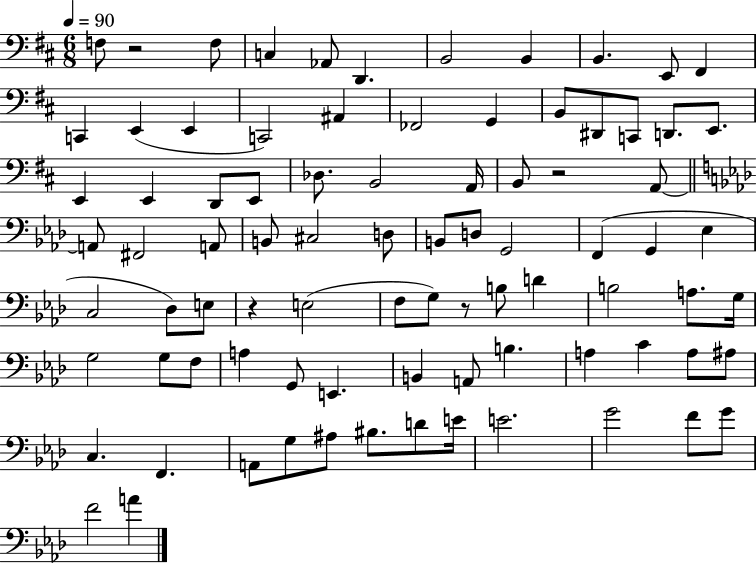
X:1
T:
M:6/8
L:1/8
Q:1/4=90
K:D clef=bass
=F, z4 =F, | =C,2 _A,, D,,3 | B,,4 B,,2 | B,,3 E,, F,,2 |
=C,,2 (E,,2 E,,2 | =C,,4) ^A,,2 | _F,,4 G,,2 | B,, ^D,, =C,, =D,,3/2 E,,3/2 |
E,,2 E,,2 D,, E,, | _D,3/2 B,,4 A,,/2 | B,, z4 A,,- ||
K:Ab clef=bass
=A,, ^F,,4 =A,, | =B,, ^C,4 =D, | =B,, =D, G,,4 | (F,,2 G,,2 E,2 |
C,4 D,) =E, | z2 (=E,4 | F, G,) z =B, =D2 | =B,4 =A,3/2 G,/2 |
G,4 G, F, | =A,2 G,, =E,,3 | =B,,2 =A,, =B,3 | =A,2 C2 =A, ^A, |
C,3 F,,3 | =A,, G, ^A, ^B,3/2 =D =E/2 | =E6 | G4 F G |
F4 =A2 |]